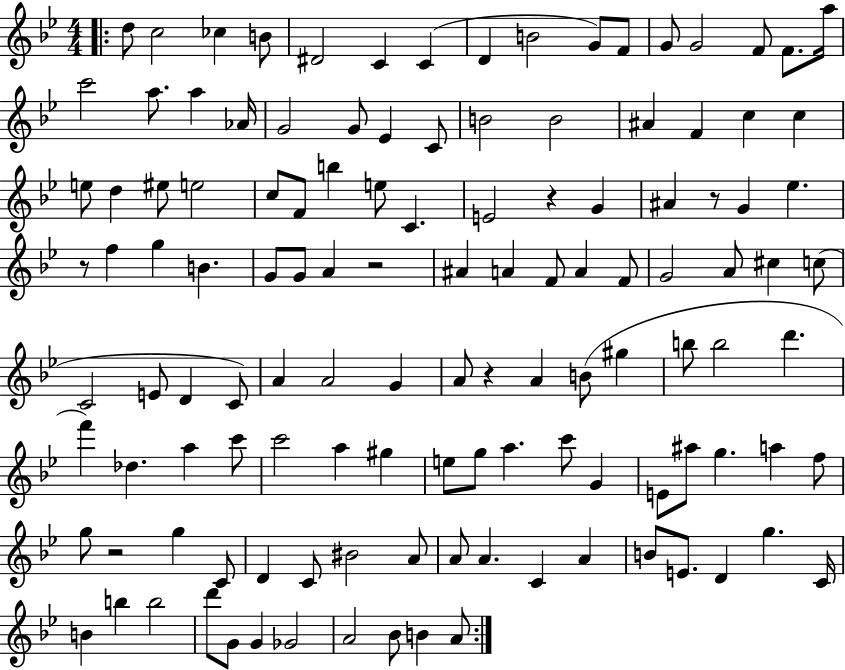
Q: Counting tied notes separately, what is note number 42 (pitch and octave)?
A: A#4